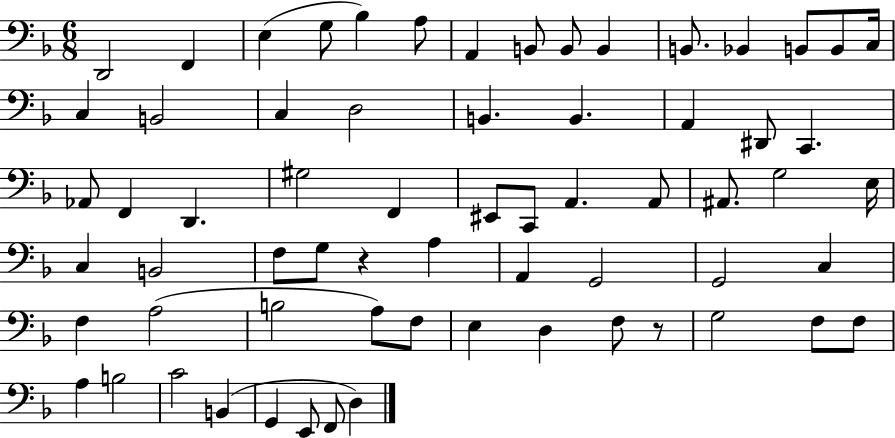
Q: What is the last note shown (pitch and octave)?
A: D3